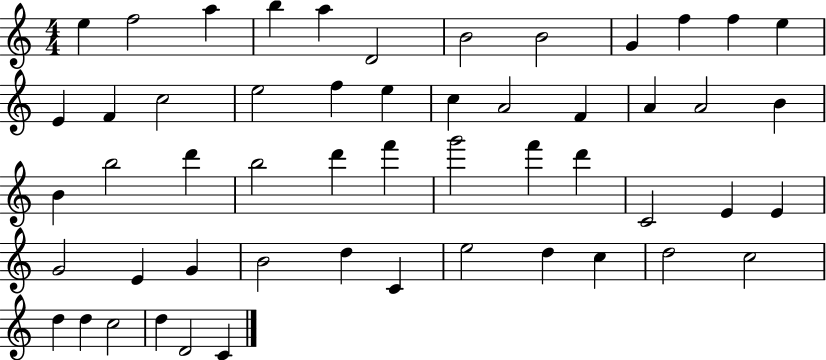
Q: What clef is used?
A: treble